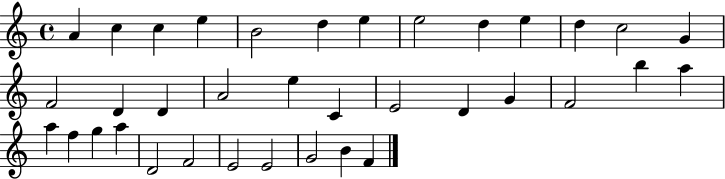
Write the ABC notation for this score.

X:1
T:
M:C
L:1/8
K:C
A2 c2 c2 e2 | B4 d2 e2 | e4 d2 e2 | d2 c4 G2 |
F4 D2 D2 | A4 e2 C2 | E4 D2 G2 | F4 b2 a2 |
a2 f2 g2 a2 | D4 F4 | E4 E4 | G4 B2 F2 |]